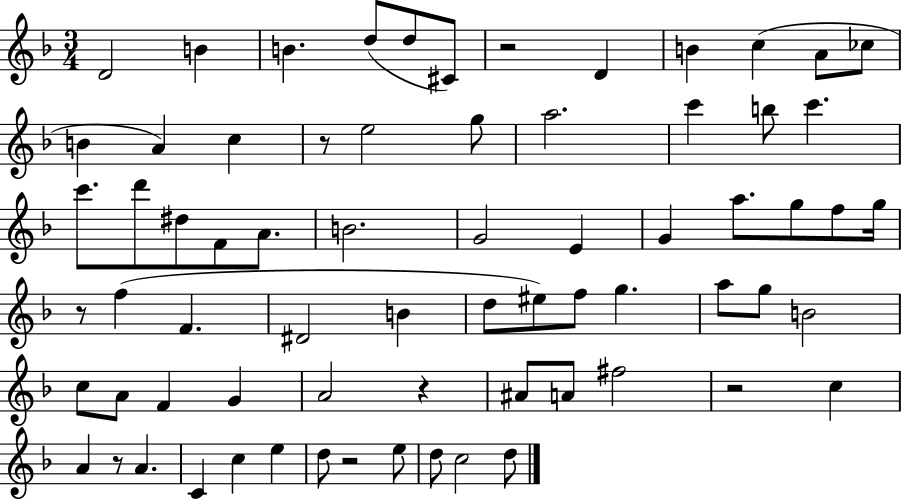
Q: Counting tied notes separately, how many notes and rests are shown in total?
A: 70